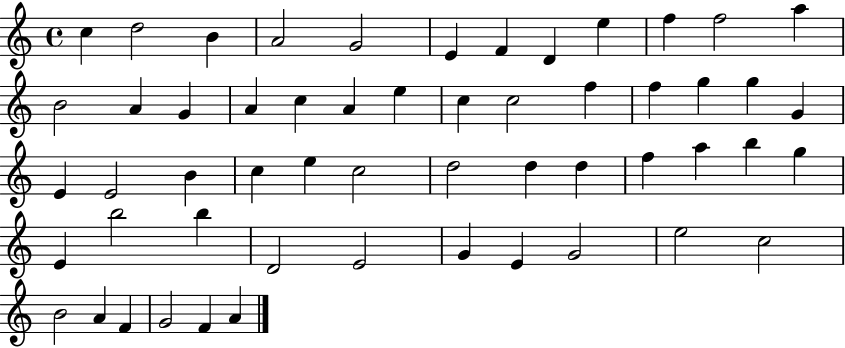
{
  \clef treble
  \time 4/4
  \defaultTimeSignature
  \key c \major
  c''4 d''2 b'4 | a'2 g'2 | e'4 f'4 d'4 e''4 | f''4 f''2 a''4 | \break b'2 a'4 g'4 | a'4 c''4 a'4 e''4 | c''4 c''2 f''4 | f''4 g''4 g''4 g'4 | \break e'4 e'2 b'4 | c''4 e''4 c''2 | d''2 d''4 d''4 | f''4 a''4 b''4 g''4 | \break e'4 b''2 b''4 | d'2 e'2 | g'4 e'4 g'2 | e''2 c''2 | \break b'2 a'4 f'4 | g'2 f'4 a'4 | \bar "|."
}